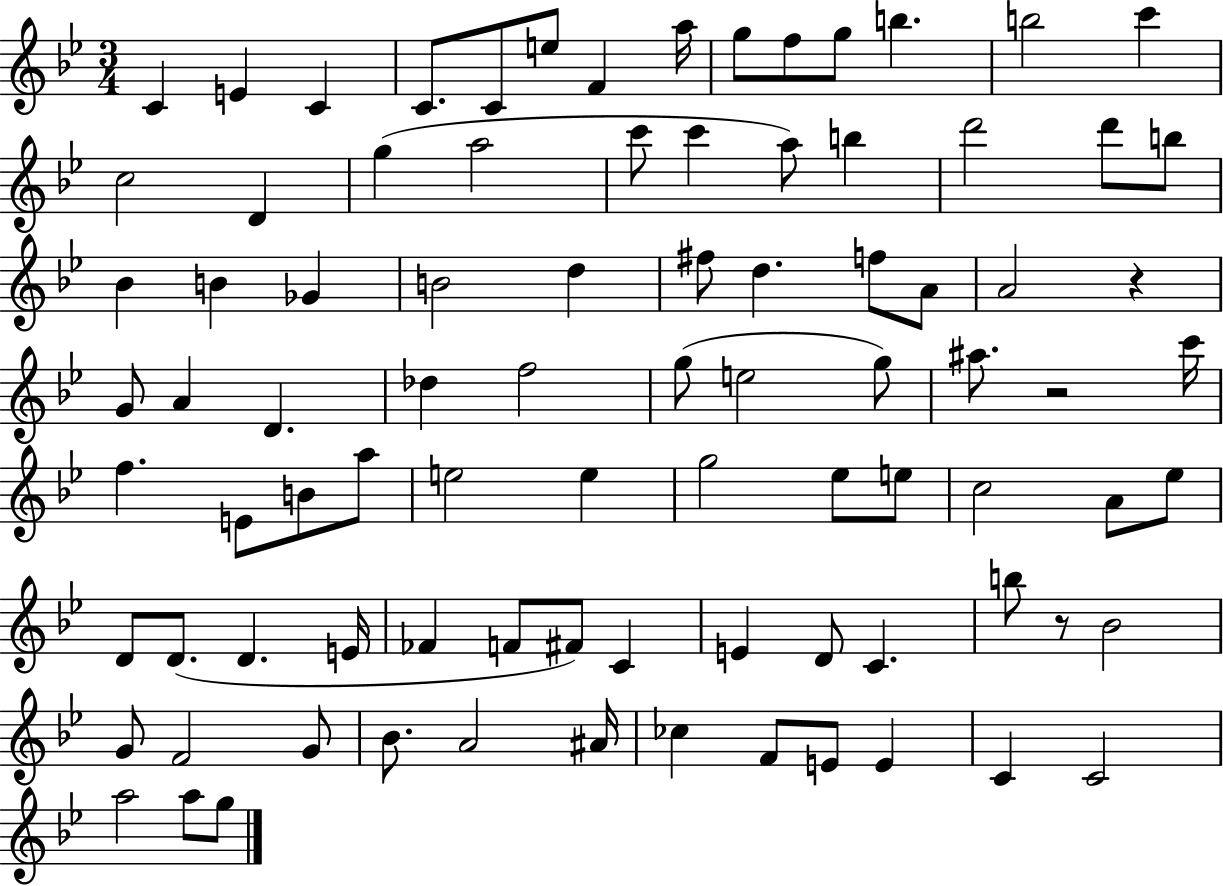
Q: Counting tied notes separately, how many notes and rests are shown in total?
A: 88